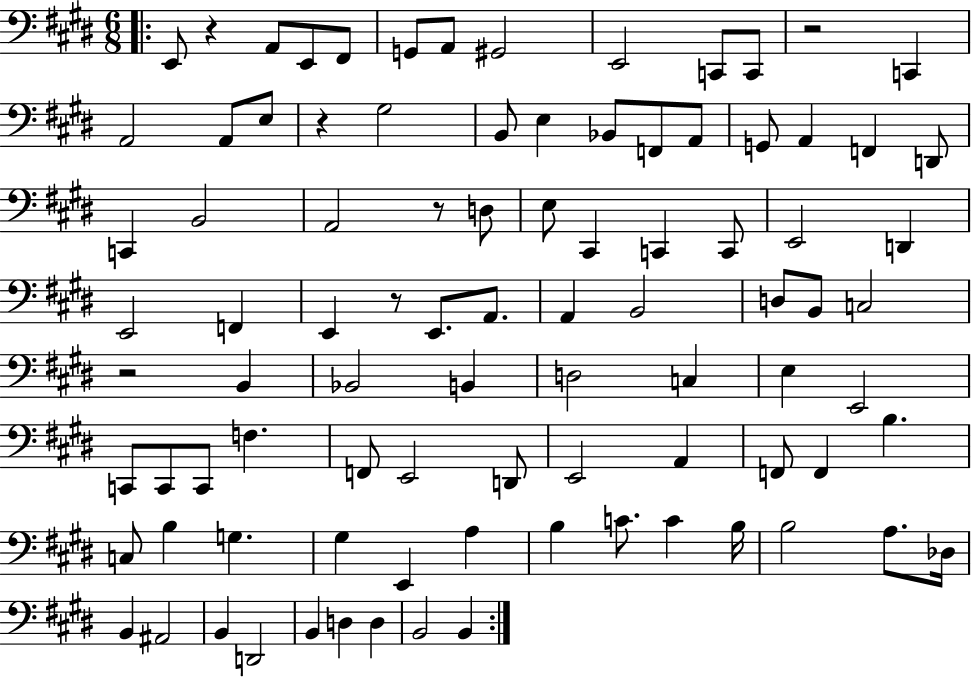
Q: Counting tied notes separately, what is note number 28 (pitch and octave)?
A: D3